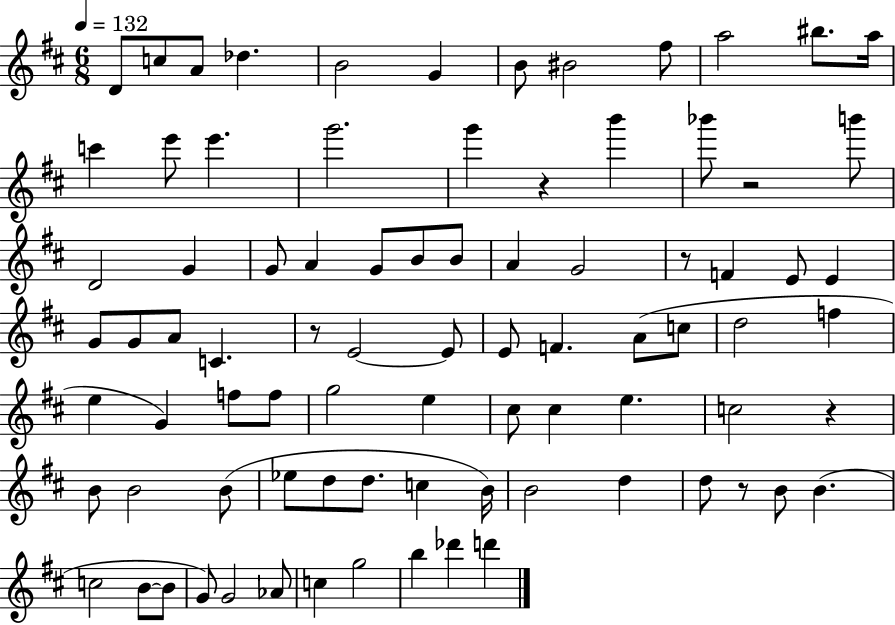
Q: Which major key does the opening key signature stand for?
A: D major